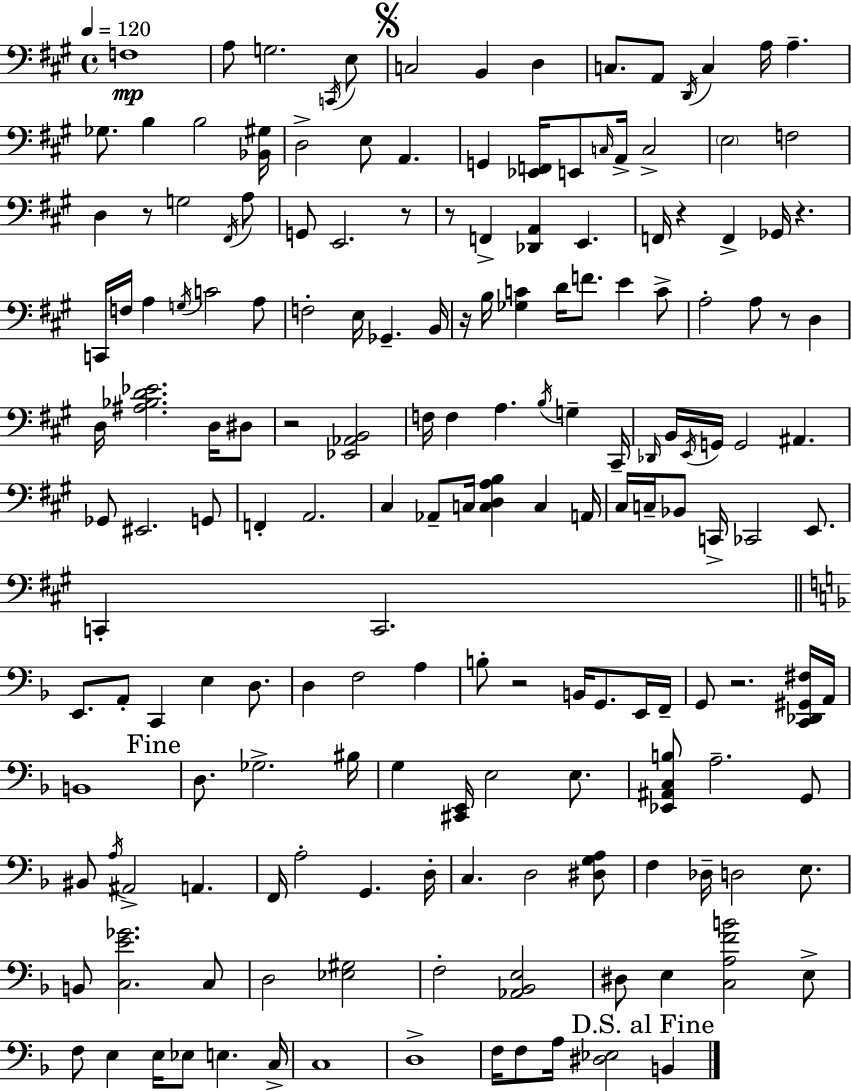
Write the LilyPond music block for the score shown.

{
  \clef bass
  \time 4/4
  \defaultTimeSignature
  \key a \major
  \tempo 4 = 120
  f1\mp | a8 g2. \acciaccatura { c,16 } e8 | \mark \markup { \musicglyph "scripts.segno" } c2 b,4 d4 | c8. a,8 \acciaccatura { d,16 } c4 a16 a4.-- | \break ges8. b4 b2 <bes, gis>16 | d2-> e8 a,4. | g,4 <ees, f,>16 e,8 \grace { c16 } a,16-> c2-> | \parenthesize e2 f2 | \break d4 r8 g2 \acciaccatura { fis,16 } a8 | g,8 e,2. r8 | r8 f,4-> <des, a,>4 e,4. | f,16 r4 f,4-> ges,16 r4. | \break c,16 f16 a4 \acciaccatura { g16 } c'2 a8 | f2-. e16 ges,4.-- b,16 | r16 b16 <ges c'>4 d'16 f'8. e'4 c'8-> | a2-. a8 r8 d4 | \break d16 <ais bes d' ees'>2. d16 dis8 | r2 <ees, aes, b,>2 | f16 f4 a4. \acciaccatura { b16 } g4-- cis,16-- | \grace { des,16 } b,16 \acciaccatura { e,16 } g,16 g,2 ais,4. | \break ges,8 eis,2. g,8 | f,4-. a,2. | cis4 aes,8-- c16 <c d a b>4 c4 a,16 | cis16 c16-- bes,8 c,16-> ces,2 e,8. | \break c,4-. c,2. | \bar "||" \break \key f \major e,8. a,8-. c,4 e4 d8. | d4 f2 a4 | b8-. r2 b,16 g,8. e,16 f,16-- | g,8 r2. <c, des, gis, fis>16 a,16 | \break b,1 | \once \override Score.RehearsalMark.break-visibility = #begin-of-line-invisible \once \override Score.RehearsalMark.self-alignment-X = #RIGHT \mark "Fine" d8. ges2.-> bis16 | g4 <cis, e,>16 e2 e8. | <ees, ais, c b>8 a2.-- g,8 | \break bis,8 \acciaccatura { a16 } ais,2-> a,4. | f,16 a2-. g,4. d16-. | c4. d2 <dis g a>8 | f4 des16-- d2 e8. | \break b,8 <c e' ges'>2. c8 | d2 <ees gis>2 | f2-. <aes, bes, e>2 | dis8 e4 <c a f' b'>2 e8-> | \break f8 e4 e16 ees8 e4. c16-> | c1 | d1-> | f16 f8 a16 <dis ees>2 b,4 | \break \once \override Score.RehearsalMark.break-visibility = #begin-of-line-invisible \once \override Score.RehearsalMark.self-alignment-X = #RIGHT \mark "D.S. al Fine" \bar "|."
}